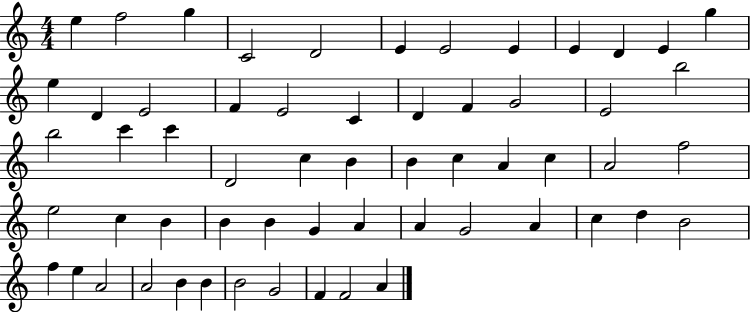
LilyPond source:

{
  \clef treble
  \numericTimeSignature
  \time 4/4
  \key c \major
  e''4 f''2 g''4 | c'2 d'2 | e'4 e'2 e'4 | e'4 d'4 e'4 g''4 | \break e''4 d'4 e'2 | f'4 e'2 c'4 | d'4 f'4 g'2 | e'2 b''2 | \break b''2 c'''4 c'''4 | d'2 c''4 b'4 | b'4 c''4 a'4 c''4 | a'2 f''2 | \break e''2 c''4 b'4 | b'4 b'4 g'4 a'4 | a'4 g'2 a'4 | c''4 d''4 b'2 | \break f''4 e''4 a'2 | a'2 b'4 b'4 | b'2 g'2 | f'4 f'2 a'4 | \break \bar "|."
}